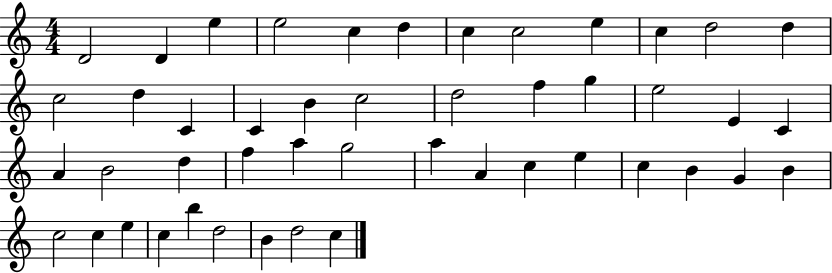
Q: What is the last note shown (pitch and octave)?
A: C5